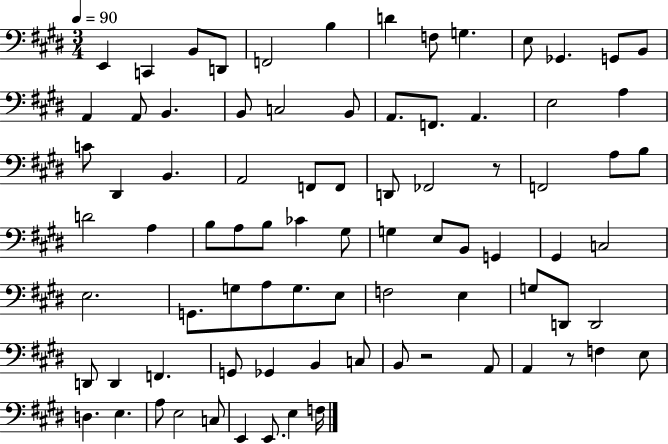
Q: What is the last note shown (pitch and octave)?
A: F3